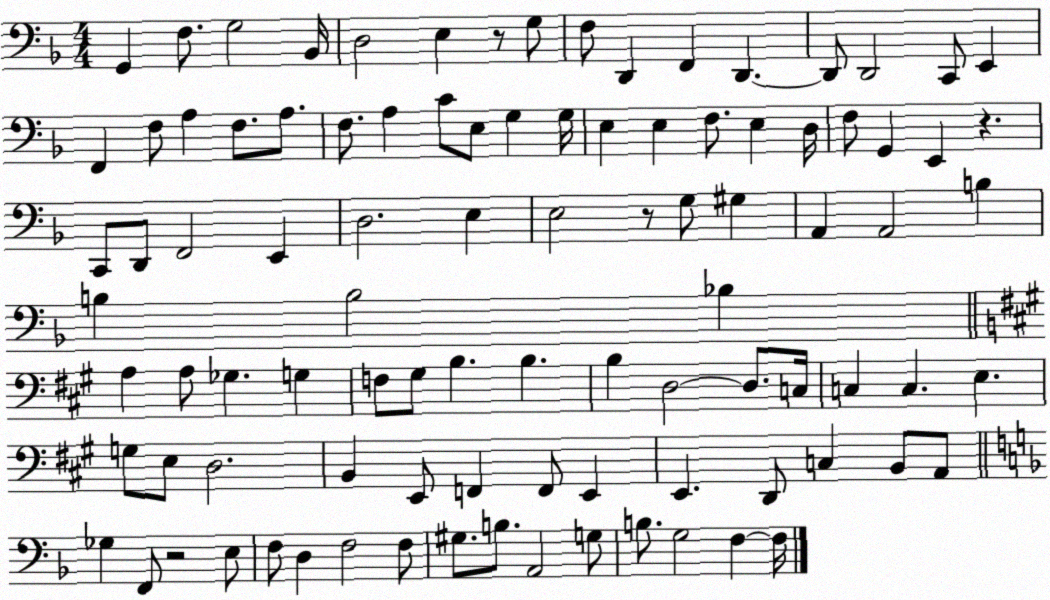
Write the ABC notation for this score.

X:1
T:
M:4/4
L:1/8
K:F clef=bass
G,,2 F,3/2 G,4 B,,/2 | D,4 E,2 z G, | F, D,,2 F,,2 D,,3- | D,, D,,4 C,, E,,2 |
F,,2 F, A,2 F,3/2 A,3/2 | F,3/2 A,2 C E, G,2 G,/2 | E,2 E,2 F,3/2 E,2 D,/2 | F, G,,2 E,,2 z3 |
C,, D,, F,,4 E,,2 | D,6 E,2 | E,4 z G, ^G,2 | A,,2 A,,4 =B,2 |
=B,2 =B,4 _B,2 ||
K:A clef=bass
A,2 A, _G,3 =G,2 | =F, G, B,3 B,3 | B,2 D,4- D,3/2 =C,/2 | =C,2 =C,3 E,3 |
=G, E, D,6 | B,,2 E,, =F,,2 =F,, E,,2 | E,,3 D,, =C,2 B,, A,, ||
K:F clef=bass
_G,2 F,, z4 E, | F, D,2 F,4 F, | ^G,3/2 =B,3/2 A,,4 =G, | =B,3/2 G,4 F,2- F,/2 |]